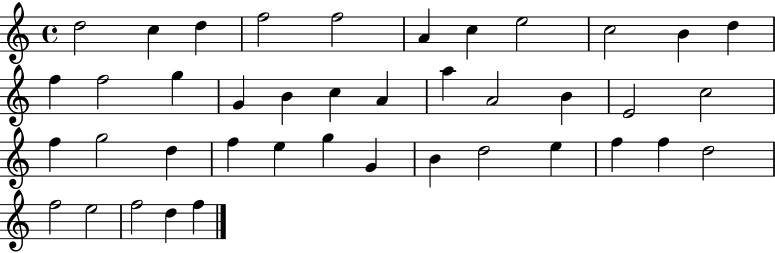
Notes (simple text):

D5/h C5/q D5/q F5/h F5/h A4/q C5/q E5/h C5/h B4/q D5/q F5/q F5/h G5/q G4/q B4/q C5/q A4/q A5/q A4/h B4/q E4/h C5/h F5/q G5/h D5/q F5/q E5/q G5/q G4/q B4/q D5/h E5/q F5/q F5/q D5/h F5/h E5/h F5/h D5/q F5/q